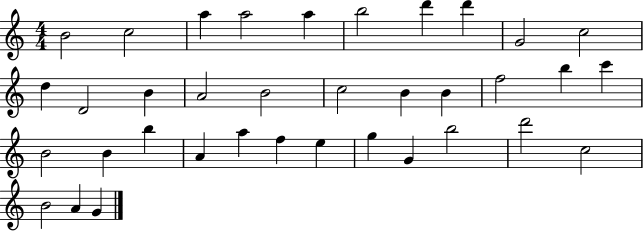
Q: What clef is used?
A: treble